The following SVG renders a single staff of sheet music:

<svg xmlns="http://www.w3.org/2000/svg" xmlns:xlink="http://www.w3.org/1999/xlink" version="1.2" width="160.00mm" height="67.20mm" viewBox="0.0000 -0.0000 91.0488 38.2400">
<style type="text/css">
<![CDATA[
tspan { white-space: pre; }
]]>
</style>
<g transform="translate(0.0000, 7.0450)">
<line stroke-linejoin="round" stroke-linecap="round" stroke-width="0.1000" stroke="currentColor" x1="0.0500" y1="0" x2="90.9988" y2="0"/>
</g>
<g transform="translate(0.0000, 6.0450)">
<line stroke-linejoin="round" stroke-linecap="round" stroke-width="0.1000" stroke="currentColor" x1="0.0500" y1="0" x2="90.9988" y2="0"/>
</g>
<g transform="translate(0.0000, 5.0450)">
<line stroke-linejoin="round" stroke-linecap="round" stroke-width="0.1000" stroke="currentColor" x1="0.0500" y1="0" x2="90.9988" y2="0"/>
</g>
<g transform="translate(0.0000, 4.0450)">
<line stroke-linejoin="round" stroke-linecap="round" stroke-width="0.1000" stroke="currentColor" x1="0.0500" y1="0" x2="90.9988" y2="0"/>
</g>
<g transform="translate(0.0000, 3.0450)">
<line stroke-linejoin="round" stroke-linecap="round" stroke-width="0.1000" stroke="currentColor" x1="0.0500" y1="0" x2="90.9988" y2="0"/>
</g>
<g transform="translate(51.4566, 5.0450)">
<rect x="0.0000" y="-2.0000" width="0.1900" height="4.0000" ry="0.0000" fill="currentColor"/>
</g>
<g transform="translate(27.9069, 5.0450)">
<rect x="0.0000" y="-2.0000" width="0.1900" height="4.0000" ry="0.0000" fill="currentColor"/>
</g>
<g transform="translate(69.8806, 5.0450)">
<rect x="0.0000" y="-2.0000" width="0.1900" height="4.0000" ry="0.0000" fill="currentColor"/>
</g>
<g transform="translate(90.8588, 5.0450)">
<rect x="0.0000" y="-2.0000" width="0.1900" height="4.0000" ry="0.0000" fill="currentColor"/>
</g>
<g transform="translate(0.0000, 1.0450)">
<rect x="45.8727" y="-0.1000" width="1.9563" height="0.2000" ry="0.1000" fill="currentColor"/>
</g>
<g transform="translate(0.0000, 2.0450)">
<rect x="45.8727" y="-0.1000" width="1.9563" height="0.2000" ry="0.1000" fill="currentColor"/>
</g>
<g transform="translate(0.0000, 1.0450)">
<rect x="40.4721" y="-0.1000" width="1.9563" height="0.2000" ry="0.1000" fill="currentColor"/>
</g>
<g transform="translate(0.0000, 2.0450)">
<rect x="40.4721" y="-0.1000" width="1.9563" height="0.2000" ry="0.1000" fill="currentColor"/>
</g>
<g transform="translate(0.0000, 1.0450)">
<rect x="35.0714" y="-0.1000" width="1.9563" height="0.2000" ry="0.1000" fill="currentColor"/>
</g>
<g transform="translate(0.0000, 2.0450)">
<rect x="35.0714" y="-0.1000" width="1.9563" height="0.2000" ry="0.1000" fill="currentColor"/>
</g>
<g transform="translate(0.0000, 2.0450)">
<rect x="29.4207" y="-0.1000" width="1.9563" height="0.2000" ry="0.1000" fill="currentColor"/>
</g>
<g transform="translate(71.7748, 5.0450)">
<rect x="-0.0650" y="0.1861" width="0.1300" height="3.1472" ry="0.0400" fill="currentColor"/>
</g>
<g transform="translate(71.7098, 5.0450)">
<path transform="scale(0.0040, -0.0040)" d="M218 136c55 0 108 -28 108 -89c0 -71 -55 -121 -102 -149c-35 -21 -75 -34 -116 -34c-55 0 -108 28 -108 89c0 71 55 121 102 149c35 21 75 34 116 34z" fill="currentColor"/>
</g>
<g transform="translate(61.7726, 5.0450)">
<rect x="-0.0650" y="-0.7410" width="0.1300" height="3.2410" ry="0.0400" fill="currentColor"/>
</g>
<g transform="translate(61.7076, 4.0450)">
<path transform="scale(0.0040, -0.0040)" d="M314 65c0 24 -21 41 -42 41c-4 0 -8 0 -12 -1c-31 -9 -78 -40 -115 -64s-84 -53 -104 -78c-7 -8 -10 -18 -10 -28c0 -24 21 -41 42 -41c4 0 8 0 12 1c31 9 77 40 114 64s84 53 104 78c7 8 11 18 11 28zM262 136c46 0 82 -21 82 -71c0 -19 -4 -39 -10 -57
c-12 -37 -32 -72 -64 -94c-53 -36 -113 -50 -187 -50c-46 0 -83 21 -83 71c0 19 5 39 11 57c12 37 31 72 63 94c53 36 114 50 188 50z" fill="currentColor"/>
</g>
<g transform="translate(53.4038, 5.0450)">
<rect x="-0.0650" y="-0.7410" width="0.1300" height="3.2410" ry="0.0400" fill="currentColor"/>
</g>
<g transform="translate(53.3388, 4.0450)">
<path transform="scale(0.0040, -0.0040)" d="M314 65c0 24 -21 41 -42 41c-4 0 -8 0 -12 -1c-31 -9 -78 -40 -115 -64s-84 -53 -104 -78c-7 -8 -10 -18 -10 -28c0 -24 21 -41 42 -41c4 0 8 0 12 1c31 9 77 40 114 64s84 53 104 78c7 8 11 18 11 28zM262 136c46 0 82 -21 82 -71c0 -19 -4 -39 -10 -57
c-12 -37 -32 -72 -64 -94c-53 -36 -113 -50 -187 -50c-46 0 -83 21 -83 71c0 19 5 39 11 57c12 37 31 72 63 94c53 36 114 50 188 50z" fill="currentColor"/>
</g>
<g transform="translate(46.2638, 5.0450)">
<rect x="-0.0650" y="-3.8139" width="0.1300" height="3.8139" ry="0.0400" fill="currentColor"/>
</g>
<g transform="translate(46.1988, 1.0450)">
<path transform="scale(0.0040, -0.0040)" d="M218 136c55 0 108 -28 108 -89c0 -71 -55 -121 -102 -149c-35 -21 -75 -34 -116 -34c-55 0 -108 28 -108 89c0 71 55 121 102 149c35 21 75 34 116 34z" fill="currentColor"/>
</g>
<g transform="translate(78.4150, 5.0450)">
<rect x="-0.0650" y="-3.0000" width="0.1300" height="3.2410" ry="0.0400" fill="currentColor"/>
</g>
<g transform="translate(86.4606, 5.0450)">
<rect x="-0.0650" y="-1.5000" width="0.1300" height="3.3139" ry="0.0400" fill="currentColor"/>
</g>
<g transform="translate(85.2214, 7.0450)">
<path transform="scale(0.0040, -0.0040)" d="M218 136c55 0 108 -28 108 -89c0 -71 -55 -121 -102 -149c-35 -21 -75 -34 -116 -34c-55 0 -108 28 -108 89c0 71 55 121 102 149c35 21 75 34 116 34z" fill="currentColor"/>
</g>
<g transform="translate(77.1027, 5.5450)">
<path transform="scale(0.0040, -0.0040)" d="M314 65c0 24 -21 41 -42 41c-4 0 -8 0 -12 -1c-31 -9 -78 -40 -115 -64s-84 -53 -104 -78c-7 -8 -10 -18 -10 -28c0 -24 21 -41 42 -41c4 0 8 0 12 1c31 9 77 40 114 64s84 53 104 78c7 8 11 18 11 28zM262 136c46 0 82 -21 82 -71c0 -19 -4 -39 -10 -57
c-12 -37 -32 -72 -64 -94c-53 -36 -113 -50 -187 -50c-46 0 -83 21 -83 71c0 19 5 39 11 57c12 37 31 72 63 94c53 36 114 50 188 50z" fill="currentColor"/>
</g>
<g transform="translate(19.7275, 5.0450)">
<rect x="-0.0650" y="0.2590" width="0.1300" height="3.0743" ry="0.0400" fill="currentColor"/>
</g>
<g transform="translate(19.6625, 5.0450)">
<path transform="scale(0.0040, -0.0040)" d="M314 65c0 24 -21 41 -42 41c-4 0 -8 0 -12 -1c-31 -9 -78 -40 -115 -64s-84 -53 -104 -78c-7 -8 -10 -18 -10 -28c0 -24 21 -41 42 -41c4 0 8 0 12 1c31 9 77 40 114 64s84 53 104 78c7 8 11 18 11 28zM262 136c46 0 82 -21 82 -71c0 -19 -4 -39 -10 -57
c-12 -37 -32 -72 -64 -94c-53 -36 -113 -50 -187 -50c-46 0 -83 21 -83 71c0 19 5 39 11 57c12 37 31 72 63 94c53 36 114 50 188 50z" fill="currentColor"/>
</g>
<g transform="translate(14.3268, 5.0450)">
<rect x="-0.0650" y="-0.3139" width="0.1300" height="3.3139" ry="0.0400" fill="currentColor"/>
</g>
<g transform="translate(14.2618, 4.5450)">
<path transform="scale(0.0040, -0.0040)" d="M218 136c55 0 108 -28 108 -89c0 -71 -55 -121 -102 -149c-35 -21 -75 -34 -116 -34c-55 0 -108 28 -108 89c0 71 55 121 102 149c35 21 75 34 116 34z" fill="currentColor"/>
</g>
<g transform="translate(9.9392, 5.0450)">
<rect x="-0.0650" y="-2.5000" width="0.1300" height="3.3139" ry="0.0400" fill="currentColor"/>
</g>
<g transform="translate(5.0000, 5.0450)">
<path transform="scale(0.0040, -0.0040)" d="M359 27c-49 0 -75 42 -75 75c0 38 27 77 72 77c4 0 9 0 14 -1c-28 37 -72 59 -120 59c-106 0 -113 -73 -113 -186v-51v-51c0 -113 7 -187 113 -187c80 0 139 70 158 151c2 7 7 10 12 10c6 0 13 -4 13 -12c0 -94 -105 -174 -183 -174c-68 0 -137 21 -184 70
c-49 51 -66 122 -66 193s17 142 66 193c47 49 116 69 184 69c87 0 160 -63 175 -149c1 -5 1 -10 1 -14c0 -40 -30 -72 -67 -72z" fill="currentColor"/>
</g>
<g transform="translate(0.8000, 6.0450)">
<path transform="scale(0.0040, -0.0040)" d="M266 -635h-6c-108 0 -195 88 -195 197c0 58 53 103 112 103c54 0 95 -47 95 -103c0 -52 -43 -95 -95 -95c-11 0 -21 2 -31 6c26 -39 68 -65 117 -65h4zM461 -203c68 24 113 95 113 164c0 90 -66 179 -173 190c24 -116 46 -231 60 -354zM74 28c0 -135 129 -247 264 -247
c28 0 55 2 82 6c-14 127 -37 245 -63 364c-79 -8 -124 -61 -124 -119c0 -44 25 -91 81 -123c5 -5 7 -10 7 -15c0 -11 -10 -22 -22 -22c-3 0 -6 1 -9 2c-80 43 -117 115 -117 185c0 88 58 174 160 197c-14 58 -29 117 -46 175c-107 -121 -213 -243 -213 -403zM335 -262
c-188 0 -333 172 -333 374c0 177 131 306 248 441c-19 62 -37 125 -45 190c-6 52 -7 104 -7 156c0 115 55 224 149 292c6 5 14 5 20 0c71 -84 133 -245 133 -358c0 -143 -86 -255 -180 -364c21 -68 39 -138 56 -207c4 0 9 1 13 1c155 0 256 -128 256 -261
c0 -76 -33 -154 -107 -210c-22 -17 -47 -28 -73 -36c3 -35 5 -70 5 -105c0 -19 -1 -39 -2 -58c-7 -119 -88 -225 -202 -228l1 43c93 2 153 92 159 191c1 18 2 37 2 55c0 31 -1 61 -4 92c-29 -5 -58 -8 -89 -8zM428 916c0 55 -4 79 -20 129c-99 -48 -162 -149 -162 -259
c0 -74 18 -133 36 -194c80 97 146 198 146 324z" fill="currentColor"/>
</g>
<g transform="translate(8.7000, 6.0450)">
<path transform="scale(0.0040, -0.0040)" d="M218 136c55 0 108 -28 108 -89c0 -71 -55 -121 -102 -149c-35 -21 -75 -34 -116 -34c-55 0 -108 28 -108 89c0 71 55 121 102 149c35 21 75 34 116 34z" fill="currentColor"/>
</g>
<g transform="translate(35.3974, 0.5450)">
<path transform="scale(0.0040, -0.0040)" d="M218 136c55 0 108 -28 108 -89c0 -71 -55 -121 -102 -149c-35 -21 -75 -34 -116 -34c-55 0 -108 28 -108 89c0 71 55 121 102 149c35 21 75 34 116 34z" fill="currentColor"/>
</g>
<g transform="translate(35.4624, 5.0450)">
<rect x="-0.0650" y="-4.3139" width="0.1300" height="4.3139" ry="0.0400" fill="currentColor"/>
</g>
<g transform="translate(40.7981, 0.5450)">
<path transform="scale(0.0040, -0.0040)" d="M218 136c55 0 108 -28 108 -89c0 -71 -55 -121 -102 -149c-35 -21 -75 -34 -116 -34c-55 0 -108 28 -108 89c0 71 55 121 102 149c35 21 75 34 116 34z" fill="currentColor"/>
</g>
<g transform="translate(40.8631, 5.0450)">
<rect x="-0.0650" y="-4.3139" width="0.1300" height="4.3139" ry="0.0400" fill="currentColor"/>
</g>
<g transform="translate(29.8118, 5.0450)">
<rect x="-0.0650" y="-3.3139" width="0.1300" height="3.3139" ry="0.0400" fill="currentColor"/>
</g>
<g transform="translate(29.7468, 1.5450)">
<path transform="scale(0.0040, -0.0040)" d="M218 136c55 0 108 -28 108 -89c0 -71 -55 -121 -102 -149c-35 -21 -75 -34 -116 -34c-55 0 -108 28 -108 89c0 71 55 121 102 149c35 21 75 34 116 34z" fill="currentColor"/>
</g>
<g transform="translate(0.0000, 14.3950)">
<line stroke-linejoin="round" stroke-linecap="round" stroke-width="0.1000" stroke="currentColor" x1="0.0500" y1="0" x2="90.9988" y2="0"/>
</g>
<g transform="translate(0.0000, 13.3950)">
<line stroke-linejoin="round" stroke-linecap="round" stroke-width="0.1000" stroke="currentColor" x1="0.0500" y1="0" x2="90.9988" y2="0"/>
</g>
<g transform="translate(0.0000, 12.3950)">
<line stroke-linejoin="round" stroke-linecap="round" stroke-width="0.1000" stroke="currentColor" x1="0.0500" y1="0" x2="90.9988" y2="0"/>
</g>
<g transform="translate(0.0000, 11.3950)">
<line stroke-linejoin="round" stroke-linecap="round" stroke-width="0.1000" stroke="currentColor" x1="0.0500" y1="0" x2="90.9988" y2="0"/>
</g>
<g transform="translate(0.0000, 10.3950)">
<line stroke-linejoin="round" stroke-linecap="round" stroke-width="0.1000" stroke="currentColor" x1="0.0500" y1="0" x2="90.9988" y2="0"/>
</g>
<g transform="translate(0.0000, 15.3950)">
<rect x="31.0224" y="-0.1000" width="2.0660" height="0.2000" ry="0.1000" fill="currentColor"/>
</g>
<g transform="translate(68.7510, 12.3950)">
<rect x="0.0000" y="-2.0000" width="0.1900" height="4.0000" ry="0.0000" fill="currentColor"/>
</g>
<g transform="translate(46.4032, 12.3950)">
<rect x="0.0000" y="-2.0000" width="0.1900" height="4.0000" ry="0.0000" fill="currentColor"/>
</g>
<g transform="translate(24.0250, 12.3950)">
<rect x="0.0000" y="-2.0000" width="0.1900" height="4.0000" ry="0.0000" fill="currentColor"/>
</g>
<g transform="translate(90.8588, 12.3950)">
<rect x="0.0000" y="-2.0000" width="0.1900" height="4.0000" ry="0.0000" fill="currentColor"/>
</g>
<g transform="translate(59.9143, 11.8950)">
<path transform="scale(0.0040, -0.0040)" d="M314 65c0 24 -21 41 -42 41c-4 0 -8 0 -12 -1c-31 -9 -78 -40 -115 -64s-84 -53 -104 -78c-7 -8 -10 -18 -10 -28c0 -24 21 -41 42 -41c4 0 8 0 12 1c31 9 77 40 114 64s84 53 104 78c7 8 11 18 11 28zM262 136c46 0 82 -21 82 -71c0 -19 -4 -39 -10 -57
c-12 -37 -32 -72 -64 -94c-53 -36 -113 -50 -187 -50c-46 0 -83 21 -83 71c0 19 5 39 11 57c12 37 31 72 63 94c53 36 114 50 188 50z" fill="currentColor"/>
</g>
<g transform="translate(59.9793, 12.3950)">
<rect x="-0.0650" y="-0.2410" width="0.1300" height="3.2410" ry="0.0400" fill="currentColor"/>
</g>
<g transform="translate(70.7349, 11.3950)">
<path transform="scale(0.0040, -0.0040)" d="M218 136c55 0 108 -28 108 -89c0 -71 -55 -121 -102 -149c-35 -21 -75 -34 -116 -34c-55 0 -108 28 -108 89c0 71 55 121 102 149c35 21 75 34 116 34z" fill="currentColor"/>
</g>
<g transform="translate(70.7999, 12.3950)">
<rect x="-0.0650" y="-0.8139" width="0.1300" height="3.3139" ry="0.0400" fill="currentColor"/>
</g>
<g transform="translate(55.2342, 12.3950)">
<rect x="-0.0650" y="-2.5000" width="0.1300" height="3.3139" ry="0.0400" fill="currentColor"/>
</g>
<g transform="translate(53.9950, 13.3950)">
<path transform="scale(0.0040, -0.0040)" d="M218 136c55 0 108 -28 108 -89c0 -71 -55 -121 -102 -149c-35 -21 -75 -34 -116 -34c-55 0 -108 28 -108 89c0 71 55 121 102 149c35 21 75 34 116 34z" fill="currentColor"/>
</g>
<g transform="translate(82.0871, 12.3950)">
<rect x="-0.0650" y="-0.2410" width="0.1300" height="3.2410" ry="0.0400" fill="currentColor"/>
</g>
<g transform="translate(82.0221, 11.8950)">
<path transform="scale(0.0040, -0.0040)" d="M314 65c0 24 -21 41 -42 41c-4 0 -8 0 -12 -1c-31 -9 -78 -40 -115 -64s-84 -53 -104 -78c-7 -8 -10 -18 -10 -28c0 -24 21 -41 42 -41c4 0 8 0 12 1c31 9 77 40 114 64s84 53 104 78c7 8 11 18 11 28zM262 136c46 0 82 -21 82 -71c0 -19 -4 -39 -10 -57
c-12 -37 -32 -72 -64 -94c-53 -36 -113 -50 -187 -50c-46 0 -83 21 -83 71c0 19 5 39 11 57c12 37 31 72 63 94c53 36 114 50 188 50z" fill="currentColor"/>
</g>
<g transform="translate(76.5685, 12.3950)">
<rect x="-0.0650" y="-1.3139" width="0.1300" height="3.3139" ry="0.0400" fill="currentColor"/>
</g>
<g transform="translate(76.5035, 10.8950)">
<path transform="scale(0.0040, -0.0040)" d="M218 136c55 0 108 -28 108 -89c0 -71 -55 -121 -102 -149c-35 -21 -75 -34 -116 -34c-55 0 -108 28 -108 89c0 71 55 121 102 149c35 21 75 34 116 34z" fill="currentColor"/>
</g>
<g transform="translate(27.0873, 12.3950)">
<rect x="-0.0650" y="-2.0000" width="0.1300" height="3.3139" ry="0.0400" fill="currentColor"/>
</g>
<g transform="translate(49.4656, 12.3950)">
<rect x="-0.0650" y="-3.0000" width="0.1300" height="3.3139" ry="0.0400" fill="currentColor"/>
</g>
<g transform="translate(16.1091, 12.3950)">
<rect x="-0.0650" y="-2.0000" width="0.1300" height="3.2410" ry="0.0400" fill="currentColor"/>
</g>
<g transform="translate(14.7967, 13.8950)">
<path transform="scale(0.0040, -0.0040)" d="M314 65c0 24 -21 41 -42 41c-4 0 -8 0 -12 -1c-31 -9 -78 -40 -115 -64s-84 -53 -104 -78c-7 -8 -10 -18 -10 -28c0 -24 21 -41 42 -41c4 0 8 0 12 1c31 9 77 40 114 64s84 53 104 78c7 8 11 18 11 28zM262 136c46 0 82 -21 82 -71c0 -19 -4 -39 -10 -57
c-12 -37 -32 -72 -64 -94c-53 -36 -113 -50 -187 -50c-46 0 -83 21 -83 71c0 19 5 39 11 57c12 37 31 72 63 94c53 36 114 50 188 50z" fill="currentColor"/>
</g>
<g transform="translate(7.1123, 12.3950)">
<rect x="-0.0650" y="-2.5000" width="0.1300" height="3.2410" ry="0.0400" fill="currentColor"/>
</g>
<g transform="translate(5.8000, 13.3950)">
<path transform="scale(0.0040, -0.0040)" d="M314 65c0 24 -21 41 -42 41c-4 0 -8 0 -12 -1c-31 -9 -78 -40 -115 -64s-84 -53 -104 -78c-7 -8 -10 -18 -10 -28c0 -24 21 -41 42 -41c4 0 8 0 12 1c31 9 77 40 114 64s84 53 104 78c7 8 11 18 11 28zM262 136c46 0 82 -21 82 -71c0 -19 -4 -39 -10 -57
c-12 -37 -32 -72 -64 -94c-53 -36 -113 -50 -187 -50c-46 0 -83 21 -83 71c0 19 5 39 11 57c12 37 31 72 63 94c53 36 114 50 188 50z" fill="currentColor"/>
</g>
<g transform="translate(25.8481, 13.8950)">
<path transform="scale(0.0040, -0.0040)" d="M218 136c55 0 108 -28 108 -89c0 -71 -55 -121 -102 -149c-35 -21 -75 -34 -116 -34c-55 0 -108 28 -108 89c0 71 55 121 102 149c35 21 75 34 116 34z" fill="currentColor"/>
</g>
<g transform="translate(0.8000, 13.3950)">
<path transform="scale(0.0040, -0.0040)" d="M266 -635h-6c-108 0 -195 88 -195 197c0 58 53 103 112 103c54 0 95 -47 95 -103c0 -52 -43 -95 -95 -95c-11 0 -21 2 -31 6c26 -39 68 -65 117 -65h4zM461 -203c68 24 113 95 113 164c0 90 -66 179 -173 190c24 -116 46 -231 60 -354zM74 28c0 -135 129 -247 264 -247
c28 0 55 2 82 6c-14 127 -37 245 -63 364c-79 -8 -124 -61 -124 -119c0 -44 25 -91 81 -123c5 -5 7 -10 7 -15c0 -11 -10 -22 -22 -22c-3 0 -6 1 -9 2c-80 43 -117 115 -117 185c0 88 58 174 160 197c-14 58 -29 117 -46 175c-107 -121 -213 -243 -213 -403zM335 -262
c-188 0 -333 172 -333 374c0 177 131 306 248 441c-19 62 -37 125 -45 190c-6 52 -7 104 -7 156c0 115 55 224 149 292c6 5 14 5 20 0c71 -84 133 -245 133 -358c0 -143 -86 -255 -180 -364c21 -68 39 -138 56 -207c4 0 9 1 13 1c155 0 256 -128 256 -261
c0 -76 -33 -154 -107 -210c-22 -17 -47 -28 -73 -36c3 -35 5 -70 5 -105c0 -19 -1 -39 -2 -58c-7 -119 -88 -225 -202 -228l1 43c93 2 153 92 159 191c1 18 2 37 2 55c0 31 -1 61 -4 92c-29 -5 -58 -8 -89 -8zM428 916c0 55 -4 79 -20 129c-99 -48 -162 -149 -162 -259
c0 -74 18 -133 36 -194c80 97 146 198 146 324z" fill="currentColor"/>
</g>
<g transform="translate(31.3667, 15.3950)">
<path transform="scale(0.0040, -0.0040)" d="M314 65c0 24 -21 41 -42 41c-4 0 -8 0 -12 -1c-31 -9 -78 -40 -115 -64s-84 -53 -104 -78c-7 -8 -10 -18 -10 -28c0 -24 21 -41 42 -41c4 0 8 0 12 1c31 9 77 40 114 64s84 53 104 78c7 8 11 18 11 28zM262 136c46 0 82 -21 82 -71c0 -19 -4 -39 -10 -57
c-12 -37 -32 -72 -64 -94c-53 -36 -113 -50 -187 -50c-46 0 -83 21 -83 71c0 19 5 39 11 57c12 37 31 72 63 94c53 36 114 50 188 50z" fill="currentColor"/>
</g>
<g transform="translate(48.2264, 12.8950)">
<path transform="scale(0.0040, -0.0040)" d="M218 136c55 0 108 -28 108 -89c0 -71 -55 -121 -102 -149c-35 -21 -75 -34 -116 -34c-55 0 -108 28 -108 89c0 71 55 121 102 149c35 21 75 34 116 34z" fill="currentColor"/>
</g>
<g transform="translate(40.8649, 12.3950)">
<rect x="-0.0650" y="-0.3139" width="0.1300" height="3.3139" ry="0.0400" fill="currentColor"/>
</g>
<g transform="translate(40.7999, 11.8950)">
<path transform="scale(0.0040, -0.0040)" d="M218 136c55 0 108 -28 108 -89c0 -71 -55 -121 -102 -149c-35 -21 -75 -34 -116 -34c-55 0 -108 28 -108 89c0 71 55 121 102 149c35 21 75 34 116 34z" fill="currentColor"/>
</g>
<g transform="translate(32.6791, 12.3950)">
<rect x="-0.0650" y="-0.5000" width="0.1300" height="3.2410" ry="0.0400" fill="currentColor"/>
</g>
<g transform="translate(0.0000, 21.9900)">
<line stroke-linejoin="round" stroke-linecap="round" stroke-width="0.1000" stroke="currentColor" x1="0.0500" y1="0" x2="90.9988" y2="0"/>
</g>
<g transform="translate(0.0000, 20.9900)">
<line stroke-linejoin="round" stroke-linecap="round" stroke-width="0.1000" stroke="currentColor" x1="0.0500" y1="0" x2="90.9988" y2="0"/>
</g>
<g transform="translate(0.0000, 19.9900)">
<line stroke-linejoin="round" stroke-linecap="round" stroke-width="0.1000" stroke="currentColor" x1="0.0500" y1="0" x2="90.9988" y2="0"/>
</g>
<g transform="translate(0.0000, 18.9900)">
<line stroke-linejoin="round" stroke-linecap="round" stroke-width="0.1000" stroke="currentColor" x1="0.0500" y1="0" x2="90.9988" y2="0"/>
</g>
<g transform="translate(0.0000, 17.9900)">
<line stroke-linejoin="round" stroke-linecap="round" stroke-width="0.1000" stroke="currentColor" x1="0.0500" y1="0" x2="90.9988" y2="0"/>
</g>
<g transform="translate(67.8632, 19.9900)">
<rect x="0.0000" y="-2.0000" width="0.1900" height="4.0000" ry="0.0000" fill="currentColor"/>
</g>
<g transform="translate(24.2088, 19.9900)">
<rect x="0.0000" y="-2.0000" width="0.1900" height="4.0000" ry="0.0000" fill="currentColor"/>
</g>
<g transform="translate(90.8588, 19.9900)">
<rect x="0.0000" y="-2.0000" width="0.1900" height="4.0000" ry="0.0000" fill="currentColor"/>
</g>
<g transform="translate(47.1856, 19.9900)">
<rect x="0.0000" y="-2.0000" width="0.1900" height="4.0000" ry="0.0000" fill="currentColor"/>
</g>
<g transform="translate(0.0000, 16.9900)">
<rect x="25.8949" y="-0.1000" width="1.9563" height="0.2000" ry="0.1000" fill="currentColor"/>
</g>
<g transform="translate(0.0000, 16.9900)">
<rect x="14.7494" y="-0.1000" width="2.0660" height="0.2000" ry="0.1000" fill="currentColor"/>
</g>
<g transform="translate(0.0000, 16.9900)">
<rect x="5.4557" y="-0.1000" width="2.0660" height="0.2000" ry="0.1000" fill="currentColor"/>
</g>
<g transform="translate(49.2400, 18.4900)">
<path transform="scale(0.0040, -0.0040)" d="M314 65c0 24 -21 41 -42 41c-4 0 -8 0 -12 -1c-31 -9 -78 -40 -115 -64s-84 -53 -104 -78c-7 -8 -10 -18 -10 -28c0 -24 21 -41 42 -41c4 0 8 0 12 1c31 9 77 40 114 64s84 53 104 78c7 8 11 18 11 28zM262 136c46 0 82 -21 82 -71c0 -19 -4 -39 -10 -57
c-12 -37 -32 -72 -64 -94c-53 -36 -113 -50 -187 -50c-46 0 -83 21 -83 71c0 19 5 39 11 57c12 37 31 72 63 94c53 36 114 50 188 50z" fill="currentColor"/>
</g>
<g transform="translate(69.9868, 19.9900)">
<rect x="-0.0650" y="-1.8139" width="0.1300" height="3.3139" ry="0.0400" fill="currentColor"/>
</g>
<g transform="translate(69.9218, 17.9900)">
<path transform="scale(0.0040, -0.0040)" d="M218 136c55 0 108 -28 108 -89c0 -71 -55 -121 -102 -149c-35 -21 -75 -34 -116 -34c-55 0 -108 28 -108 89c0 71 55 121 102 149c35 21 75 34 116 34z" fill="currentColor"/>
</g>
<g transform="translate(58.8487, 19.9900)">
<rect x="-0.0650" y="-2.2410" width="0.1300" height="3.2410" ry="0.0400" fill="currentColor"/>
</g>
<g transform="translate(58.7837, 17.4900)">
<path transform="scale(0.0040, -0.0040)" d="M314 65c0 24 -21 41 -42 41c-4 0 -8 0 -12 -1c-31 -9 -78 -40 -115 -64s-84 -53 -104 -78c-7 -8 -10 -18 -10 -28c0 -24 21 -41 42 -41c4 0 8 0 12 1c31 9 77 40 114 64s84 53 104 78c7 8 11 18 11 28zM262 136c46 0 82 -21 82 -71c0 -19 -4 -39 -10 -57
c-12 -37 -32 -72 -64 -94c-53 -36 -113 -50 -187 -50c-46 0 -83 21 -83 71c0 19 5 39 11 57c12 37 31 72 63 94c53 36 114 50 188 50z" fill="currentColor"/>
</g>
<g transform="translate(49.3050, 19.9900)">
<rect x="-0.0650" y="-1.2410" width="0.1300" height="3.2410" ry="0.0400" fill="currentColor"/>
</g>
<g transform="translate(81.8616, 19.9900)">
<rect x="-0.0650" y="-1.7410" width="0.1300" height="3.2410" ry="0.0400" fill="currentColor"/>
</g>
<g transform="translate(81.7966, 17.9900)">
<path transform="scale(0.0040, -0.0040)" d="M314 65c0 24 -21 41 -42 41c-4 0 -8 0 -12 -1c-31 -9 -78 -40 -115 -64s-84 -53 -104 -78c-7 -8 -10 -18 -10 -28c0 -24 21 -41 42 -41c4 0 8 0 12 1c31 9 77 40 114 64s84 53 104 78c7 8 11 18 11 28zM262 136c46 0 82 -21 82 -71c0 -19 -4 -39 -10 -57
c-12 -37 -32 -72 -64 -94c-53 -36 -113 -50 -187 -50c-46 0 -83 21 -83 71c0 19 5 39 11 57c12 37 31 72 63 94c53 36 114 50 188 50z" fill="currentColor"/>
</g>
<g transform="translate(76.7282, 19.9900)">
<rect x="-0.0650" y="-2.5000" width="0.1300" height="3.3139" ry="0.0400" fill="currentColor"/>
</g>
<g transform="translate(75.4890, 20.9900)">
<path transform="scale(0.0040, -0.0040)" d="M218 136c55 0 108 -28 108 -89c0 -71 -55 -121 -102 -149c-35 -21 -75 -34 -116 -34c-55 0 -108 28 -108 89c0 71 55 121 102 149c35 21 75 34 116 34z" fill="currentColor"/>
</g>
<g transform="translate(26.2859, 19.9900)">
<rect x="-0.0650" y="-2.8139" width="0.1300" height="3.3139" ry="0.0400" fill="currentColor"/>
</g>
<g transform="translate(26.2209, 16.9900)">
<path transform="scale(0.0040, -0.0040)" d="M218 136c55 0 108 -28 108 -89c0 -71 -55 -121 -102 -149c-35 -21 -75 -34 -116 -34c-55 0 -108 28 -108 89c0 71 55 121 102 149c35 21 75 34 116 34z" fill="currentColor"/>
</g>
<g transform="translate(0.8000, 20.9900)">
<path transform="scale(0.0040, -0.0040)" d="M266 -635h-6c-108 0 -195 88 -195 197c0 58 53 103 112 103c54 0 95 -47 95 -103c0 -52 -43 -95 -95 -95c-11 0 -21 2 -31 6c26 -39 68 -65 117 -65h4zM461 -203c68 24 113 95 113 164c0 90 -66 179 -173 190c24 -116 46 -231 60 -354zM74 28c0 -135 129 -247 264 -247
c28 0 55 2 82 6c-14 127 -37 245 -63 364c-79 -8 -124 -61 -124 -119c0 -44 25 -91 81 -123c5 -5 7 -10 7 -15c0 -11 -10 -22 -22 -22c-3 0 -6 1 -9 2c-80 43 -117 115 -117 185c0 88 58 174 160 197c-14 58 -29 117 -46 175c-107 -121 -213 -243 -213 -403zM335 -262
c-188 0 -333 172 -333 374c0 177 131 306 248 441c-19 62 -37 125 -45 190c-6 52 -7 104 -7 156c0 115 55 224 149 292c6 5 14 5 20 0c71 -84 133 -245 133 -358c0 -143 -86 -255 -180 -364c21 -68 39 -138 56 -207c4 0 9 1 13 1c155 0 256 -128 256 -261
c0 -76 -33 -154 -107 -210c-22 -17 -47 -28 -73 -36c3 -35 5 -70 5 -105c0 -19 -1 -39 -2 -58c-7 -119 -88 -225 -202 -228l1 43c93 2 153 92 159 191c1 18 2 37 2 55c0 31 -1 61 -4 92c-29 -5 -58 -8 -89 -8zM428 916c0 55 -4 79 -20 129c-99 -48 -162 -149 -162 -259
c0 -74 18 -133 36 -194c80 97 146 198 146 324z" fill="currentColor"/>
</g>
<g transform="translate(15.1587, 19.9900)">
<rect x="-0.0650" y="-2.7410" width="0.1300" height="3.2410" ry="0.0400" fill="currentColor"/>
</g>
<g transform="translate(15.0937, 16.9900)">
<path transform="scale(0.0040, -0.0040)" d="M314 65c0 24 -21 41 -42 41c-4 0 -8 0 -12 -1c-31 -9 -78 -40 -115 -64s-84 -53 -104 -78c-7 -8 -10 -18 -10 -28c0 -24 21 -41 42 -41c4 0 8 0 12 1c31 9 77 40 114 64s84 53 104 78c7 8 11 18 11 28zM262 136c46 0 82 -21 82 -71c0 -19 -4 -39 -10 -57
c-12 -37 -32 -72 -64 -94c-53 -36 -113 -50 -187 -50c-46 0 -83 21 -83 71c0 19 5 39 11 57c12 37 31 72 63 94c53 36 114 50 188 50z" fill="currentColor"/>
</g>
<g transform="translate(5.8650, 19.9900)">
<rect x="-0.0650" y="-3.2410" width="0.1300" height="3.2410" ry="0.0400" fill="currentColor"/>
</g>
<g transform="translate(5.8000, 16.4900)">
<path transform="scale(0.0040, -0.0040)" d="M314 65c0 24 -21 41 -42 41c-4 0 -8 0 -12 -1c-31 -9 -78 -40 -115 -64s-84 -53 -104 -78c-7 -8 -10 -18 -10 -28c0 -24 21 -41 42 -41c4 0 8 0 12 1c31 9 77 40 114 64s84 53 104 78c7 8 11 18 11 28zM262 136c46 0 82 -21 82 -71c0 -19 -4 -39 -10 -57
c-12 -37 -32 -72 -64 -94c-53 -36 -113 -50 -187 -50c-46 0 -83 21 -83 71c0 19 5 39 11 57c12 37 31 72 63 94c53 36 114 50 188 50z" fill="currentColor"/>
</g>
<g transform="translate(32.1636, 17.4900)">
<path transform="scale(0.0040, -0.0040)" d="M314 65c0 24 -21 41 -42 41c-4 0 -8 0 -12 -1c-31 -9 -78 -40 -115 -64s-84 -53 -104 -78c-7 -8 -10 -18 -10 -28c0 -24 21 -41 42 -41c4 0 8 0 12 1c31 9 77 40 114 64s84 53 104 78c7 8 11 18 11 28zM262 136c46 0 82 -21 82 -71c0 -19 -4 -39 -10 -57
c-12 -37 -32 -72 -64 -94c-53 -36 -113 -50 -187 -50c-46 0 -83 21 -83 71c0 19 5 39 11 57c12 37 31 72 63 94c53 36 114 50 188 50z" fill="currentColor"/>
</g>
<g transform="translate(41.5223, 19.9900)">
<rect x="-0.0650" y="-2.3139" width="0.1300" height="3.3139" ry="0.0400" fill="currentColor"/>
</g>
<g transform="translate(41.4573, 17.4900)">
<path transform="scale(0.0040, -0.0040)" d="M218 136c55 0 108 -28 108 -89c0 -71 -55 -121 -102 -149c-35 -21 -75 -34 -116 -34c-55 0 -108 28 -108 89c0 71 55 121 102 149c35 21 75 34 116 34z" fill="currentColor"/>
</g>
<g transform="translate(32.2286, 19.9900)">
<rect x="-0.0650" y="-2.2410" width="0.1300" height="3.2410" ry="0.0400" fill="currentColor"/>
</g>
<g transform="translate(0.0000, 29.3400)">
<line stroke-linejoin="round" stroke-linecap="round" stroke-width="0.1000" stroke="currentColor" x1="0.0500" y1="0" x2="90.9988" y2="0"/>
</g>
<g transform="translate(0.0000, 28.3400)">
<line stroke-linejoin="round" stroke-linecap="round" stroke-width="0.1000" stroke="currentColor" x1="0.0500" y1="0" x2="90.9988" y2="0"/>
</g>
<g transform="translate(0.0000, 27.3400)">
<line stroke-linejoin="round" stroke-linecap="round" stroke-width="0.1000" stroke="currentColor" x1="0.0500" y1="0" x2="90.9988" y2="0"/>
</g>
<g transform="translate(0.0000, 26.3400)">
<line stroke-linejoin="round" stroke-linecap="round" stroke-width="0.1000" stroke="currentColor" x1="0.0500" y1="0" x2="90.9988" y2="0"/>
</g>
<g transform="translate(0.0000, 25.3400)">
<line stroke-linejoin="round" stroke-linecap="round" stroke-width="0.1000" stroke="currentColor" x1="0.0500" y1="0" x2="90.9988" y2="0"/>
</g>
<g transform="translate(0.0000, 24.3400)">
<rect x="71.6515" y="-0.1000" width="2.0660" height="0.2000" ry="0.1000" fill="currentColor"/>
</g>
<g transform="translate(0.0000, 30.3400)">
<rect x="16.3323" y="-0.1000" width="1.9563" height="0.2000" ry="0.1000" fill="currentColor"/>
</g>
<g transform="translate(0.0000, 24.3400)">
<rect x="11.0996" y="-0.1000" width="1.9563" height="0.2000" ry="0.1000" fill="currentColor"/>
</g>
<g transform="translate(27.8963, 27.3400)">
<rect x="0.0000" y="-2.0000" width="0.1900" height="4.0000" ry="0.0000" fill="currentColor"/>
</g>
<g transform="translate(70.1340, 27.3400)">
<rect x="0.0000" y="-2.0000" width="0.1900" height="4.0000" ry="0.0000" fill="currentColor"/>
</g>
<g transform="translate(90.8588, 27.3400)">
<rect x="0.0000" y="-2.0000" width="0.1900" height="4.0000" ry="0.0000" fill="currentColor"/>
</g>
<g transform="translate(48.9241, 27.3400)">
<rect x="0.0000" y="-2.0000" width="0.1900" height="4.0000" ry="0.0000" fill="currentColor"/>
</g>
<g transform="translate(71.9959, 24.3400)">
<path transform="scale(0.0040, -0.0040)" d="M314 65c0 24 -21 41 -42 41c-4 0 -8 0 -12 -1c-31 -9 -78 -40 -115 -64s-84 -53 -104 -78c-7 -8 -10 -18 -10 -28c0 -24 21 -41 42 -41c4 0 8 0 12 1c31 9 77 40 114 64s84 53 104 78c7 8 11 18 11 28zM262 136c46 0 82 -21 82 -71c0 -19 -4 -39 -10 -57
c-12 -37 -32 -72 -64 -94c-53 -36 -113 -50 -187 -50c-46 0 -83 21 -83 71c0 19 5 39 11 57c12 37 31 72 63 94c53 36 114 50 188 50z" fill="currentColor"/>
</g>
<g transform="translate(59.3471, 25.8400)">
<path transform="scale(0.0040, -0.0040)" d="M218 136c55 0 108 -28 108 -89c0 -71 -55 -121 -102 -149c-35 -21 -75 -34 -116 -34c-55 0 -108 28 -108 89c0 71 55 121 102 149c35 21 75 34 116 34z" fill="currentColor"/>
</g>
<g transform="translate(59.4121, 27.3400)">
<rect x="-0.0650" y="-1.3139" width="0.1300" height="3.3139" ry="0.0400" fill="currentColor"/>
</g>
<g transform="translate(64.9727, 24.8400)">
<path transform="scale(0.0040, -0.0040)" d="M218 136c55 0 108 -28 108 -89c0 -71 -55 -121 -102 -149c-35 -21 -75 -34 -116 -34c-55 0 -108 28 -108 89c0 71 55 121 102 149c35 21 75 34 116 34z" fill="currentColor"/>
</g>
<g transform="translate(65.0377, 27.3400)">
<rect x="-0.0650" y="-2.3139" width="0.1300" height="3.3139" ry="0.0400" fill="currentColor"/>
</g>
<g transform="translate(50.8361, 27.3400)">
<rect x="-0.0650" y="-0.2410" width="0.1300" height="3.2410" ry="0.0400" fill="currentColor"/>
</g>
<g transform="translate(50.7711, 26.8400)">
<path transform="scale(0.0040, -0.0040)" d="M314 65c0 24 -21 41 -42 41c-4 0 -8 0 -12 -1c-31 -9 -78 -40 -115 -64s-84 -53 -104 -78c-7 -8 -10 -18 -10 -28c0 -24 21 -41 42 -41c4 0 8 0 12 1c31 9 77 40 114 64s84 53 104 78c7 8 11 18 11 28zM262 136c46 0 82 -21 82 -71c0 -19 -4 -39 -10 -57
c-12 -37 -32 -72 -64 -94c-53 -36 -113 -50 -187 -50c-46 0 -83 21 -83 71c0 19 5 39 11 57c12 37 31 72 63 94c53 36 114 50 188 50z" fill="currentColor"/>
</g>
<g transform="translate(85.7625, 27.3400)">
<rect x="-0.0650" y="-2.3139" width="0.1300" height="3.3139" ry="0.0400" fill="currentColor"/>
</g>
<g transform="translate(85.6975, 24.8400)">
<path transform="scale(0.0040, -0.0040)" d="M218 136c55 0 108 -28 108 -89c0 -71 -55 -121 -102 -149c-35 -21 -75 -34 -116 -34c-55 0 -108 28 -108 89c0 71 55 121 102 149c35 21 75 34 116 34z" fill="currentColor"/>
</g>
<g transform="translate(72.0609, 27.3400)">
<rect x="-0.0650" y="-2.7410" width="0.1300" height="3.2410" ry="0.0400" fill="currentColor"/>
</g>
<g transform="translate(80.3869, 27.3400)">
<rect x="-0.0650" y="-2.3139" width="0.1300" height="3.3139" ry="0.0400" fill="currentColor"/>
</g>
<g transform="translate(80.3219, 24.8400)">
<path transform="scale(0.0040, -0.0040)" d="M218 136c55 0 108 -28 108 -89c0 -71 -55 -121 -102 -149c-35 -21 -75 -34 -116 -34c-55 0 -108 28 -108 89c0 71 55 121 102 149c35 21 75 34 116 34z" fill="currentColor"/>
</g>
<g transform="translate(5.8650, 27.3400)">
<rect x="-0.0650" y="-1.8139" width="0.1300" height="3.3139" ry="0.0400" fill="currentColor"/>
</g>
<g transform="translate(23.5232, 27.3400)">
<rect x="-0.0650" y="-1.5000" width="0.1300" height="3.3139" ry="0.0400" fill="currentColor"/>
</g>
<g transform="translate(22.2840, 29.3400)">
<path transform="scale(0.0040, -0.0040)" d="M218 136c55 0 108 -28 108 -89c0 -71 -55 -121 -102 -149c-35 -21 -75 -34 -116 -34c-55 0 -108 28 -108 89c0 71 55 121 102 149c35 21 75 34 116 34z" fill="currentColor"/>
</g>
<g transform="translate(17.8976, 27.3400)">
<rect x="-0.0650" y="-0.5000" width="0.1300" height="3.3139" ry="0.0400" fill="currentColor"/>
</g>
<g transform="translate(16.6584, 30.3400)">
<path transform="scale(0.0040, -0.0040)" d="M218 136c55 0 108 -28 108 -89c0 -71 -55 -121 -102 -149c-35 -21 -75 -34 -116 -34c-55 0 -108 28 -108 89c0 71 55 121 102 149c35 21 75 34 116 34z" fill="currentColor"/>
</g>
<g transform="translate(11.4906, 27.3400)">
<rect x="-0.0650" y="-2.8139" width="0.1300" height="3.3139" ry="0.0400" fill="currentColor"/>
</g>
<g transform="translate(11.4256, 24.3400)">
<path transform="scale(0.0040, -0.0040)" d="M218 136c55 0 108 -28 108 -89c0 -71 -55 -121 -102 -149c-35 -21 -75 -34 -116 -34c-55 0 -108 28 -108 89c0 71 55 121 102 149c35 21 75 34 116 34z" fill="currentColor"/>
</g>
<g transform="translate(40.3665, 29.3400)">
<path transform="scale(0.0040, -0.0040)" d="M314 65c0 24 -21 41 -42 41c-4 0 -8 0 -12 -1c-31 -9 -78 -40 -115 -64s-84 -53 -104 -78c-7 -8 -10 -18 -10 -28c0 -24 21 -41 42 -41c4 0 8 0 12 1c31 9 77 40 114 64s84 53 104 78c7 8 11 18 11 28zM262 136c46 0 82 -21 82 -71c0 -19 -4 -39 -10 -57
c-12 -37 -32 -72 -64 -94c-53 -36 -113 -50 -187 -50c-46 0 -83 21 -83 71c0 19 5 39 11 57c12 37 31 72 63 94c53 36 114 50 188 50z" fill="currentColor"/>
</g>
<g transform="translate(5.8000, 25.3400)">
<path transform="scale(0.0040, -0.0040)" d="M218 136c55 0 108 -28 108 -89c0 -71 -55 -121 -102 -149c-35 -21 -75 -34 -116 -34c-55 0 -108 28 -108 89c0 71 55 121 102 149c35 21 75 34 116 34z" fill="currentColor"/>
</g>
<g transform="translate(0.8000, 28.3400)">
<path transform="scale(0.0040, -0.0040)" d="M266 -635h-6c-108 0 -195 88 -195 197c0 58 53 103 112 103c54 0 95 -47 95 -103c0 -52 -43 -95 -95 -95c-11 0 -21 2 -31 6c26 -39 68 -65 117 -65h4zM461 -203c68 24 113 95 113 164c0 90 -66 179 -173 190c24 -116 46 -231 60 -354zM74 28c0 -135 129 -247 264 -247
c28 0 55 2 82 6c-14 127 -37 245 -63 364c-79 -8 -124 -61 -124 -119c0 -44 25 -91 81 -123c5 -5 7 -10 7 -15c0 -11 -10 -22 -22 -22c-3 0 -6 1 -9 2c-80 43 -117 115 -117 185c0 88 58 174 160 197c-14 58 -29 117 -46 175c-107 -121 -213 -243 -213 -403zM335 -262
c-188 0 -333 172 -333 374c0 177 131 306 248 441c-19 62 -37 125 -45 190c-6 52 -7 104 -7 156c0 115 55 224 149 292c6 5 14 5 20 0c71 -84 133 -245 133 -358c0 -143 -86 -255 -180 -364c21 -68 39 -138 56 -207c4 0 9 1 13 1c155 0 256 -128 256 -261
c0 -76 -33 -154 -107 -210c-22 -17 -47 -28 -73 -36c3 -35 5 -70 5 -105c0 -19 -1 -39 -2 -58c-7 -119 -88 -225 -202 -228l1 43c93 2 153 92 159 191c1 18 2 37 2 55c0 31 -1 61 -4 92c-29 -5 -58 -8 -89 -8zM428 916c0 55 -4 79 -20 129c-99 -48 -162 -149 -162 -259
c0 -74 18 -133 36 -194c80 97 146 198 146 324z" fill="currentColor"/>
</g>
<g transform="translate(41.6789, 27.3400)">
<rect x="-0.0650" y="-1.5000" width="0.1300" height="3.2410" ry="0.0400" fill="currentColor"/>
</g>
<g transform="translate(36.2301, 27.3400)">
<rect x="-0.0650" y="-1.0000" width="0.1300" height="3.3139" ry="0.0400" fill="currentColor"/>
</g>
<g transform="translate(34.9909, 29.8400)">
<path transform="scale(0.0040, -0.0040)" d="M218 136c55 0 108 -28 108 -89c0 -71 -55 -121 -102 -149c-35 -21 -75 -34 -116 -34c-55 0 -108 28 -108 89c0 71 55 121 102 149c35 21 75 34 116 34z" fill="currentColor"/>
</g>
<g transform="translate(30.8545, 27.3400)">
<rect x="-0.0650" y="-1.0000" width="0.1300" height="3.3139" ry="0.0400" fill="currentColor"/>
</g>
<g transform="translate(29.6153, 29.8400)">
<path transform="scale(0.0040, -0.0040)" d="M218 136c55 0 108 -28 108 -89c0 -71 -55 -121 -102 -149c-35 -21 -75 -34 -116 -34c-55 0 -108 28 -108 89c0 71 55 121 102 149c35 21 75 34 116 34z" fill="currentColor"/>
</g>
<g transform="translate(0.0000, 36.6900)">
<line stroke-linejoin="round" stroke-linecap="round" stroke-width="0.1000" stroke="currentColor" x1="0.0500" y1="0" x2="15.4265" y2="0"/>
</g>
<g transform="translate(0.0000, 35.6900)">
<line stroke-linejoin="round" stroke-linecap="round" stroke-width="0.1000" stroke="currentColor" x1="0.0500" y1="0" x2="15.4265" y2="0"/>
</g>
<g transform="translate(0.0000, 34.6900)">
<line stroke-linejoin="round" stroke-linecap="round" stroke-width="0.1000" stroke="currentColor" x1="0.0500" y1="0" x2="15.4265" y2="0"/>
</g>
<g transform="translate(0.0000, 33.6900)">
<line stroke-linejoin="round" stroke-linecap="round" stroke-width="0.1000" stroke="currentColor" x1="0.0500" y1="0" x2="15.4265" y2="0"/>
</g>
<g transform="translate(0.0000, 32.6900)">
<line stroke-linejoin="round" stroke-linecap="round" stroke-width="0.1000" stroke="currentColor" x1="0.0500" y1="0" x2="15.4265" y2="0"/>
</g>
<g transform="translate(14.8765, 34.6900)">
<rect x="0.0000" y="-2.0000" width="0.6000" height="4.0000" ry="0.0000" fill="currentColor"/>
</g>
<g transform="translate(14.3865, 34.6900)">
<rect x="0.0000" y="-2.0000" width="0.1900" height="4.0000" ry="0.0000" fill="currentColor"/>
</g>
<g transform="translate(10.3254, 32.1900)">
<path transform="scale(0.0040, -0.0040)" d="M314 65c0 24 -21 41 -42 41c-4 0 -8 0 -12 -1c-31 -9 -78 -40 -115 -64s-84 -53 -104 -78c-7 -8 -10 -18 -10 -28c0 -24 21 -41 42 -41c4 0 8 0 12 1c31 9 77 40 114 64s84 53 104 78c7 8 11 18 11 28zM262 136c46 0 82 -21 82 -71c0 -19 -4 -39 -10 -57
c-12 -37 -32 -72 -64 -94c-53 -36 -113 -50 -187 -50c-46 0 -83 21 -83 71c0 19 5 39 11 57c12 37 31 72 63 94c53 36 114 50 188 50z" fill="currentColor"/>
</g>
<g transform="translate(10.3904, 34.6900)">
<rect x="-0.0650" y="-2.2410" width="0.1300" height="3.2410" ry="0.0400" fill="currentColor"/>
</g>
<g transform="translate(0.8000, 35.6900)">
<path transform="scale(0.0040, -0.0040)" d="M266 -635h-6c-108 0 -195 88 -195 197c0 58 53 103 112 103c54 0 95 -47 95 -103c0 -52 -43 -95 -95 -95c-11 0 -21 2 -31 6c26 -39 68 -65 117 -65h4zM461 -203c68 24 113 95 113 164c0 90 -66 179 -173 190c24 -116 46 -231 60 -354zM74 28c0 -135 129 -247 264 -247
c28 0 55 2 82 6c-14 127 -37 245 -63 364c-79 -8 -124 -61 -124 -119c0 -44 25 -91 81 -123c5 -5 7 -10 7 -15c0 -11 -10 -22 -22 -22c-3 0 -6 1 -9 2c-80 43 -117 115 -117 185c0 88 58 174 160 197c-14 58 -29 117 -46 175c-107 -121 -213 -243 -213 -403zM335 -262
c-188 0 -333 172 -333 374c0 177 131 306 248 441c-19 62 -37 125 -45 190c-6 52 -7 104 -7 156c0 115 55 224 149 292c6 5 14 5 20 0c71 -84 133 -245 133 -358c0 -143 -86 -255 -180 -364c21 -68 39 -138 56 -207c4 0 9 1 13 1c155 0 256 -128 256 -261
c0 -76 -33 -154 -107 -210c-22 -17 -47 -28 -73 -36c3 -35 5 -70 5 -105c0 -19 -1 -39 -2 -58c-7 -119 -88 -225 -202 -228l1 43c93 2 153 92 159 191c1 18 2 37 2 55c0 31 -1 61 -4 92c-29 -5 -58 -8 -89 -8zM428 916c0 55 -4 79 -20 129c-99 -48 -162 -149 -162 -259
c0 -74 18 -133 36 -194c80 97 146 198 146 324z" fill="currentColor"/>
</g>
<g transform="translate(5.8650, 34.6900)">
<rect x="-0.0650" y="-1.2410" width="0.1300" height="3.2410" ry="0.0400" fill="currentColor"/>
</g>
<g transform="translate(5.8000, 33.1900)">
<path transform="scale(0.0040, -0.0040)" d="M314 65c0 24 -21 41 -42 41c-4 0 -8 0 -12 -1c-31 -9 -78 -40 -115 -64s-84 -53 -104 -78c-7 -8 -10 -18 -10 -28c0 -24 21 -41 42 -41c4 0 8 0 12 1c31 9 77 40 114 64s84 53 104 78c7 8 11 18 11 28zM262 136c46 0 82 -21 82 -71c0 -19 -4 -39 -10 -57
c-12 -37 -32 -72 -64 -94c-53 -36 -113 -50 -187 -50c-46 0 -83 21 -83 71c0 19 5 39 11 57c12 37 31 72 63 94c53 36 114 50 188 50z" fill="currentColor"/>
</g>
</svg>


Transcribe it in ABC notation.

X:1
T:
M:C
L:1/8
K:C
G2 c2 B4 | b2 d'2 d'2 c'2 | d4 d4 | B2 A4 E2 |
G4 F4 | F2 C4 c2 | A2 G2 c4 | d2 e2 c4 |
b4 a4 | a2 g4 g2 | e4 g4 | f2 G2 f4 |
f2 a2 C2 E2 | D2 D2 E4 | c4 e2 g2 | a4 g2 g2 |
e4 g4 |]